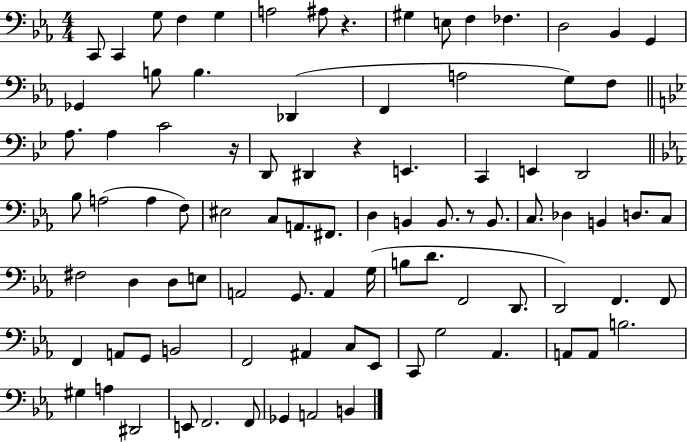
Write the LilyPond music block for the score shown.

{
  \clef bass
  \numericTimeSignature
  \time 4/4
  \key ees \major
  c,8 c,4 g8 f4 g4 | a2 ais8 r4. | gis4 e8 f4 fes4. | d2 bes,4 g,4 | \break ges,4 b8 b4. des,4( | f,4 a2 g8) f8 | \bar "||" \break \key bes \major a8. a4 c'2 r16 | d,8 dis,4 r4 e,4. | c,4 e,4 d,2 | \bar "||" \break \key ees \major bes8 a2( a4 f8) | eis2 c8 a,8. fis,8. | d4 b,4 b,8. r8 b,8. | c8. des4 b,4 d8. c8 | \break fis2 d4 d8 e8 | a,2 g,8. a,4 g16( | b8 d'8. f,2 d,8. | d,2) f,4. f,8 | \break f,4 a,8 g,8 b,2 | f,2 ais,4 c8 ees,8 | c,8 g2 aes,4. | a,8 a,8 b2. | \break gis4 a4 dis,2 | e,8 f,2. f,8 | ges,4 a,2 b,4 | \bar "|."
}